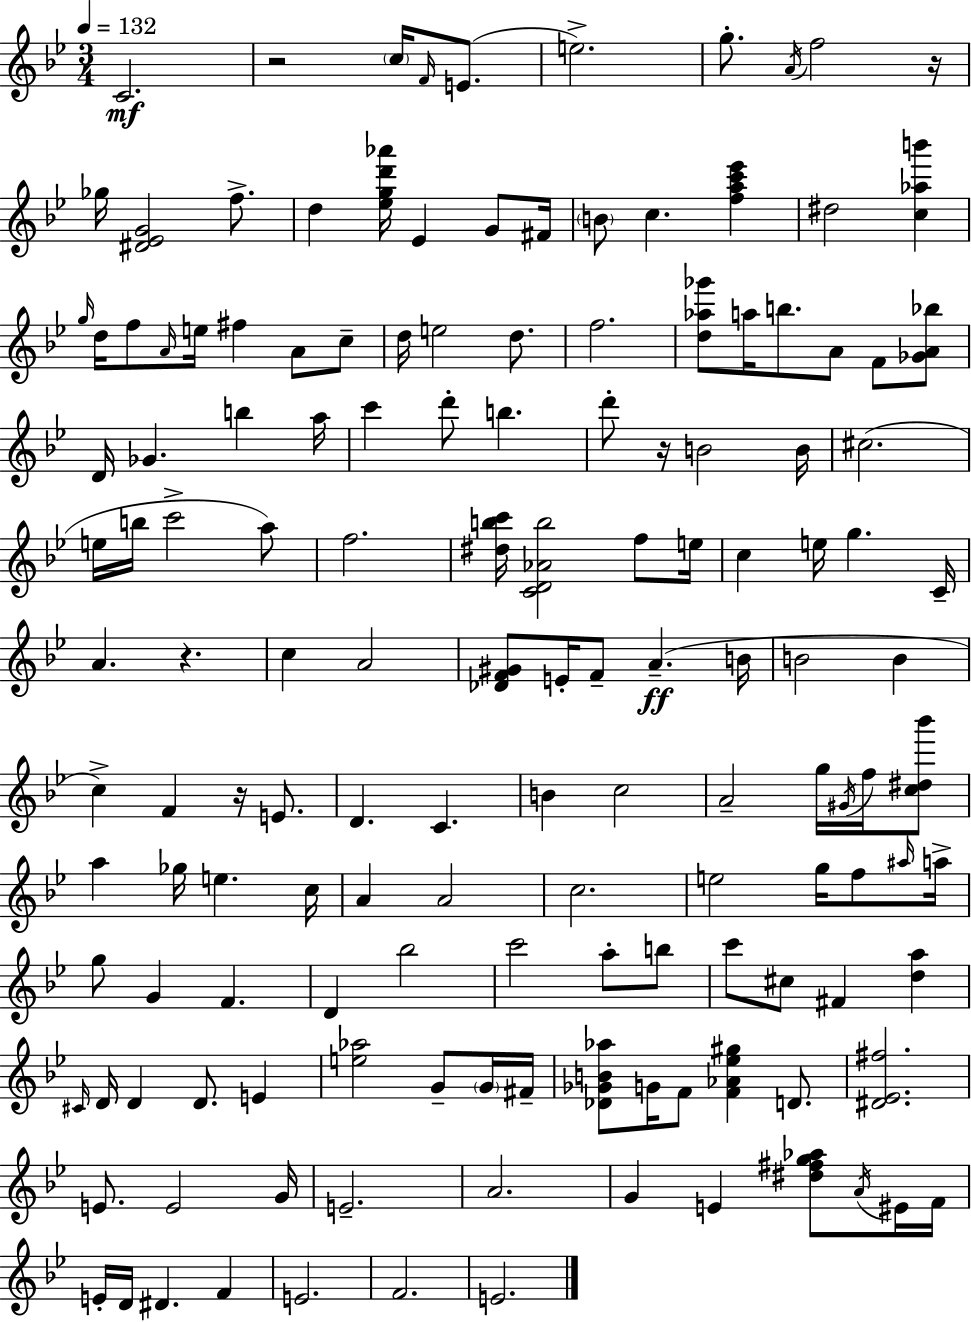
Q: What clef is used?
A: treble